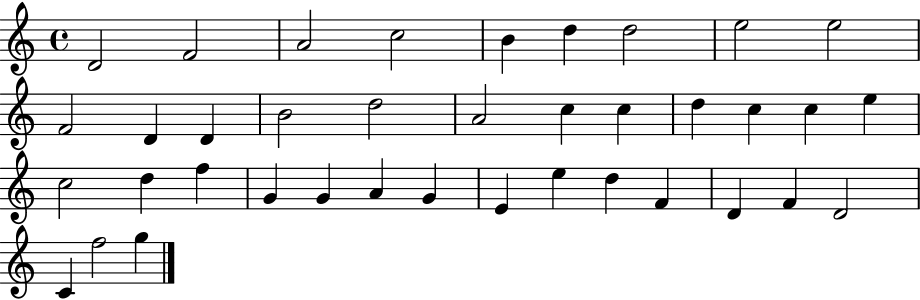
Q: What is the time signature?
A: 4/4